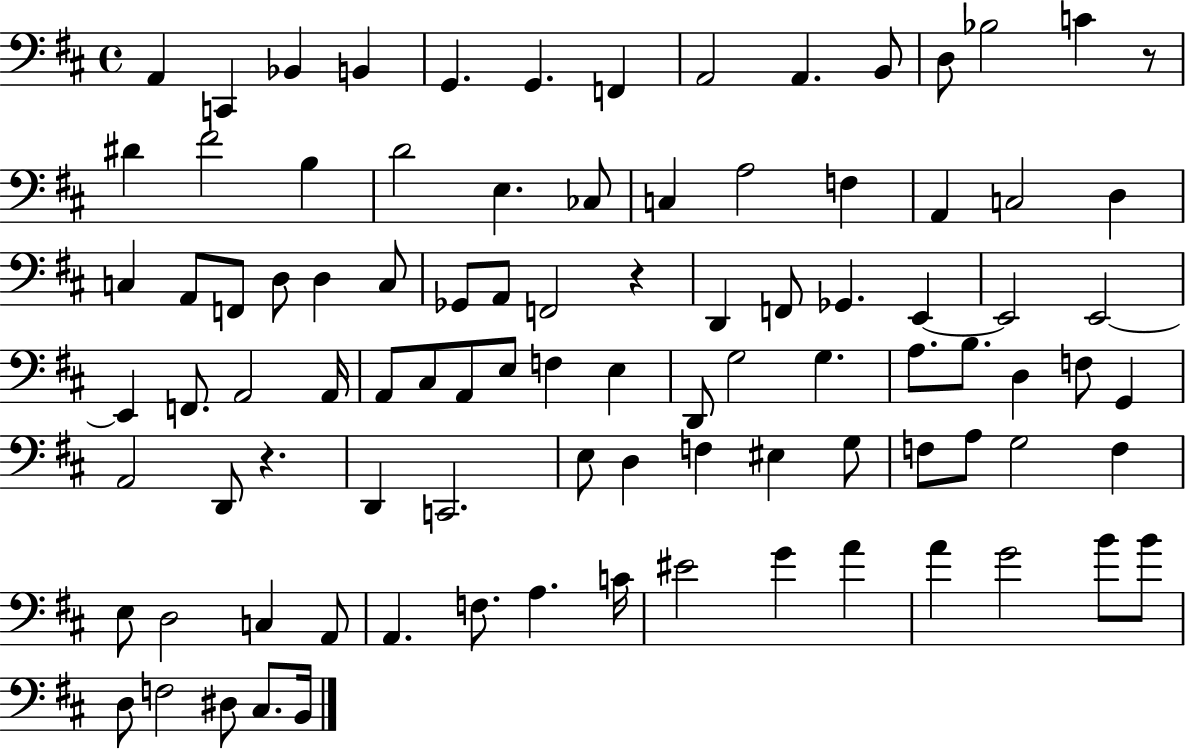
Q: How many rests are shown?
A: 3